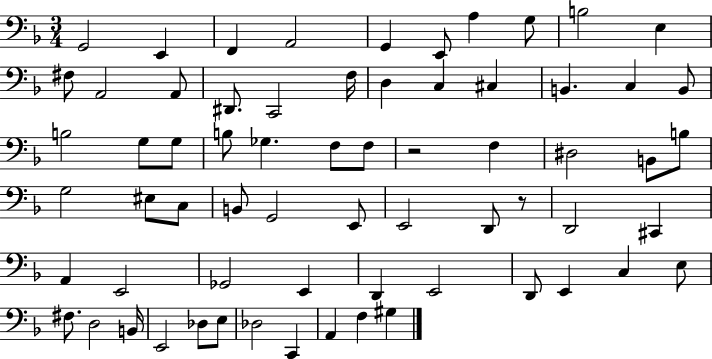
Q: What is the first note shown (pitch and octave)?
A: G2